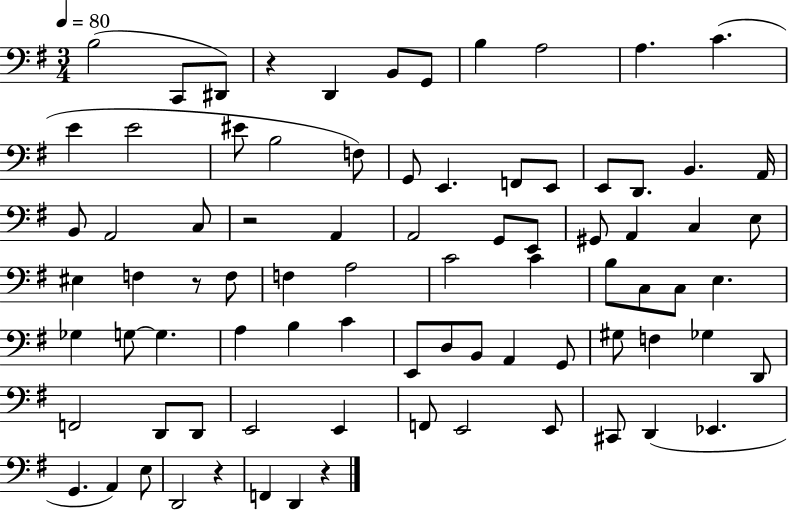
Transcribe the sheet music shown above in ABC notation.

X:1
T:
M:3/4
L:1/8
Q:1/4=80
K:G clef=bass
(B,4 C,, ^D,,) | z2 D,,2 B,, G,, | B,2 A,4 | A,3 (C3 |
E2 E4 | ^E B,4 =F,) | G,, E,,3 =F,, E,, | E,, D,,3/2 B,,3 A,,/2 |
B,, A,,4 C, | z4 A,,2 | A,,4 G,, E,, | ^G,, A,,2 C,2 E, |
^E,2 =F,2 z =F, | =F,2 A,4 | C4 C2 | B, C, C, E,3 |
_G,2 =G,- =G,3 | A,2 B,2 C2 | E,, D, B,, A,,2 G,, | ^G, =F,2 _G,2 D,, |
=F,,4 D,, D,, | E,,4 E,,2 | =F,, E,,4 E,, | ^C,, (D,,2 _E,,3 |
G,,3 A,,2) E, | D,,4 z2 | =F,,2 D,,2 z2 |]